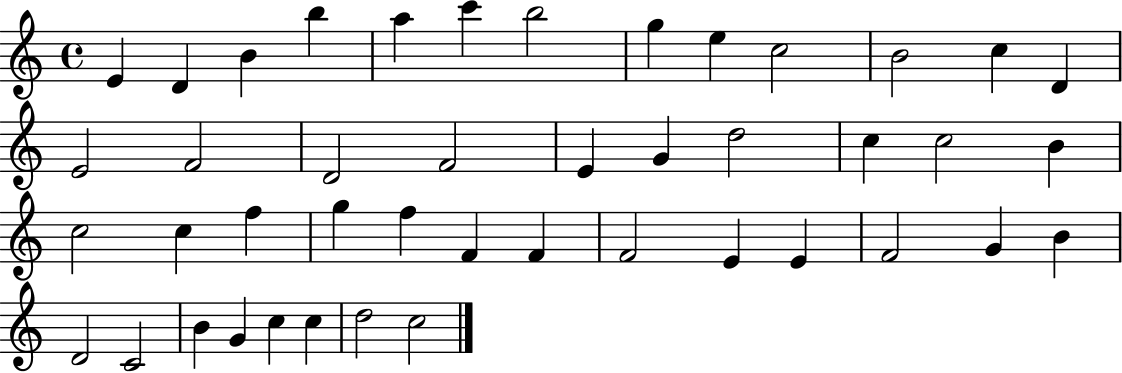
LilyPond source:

{
  \clef treble
  \time 4/4
  \defaultTimeSignature
  \key c \major
  e'4 d'4 b'4 b''4 | a''4 c'''4 b''2 | g''4 e''4 c''2 | b'2 c''4 d'4 | \break e'2 f'2 | d'2 f'2 | e'4 g'4 d''2 | c''4 c''2 b'4 | \break c''2 c''4 f''4 | g''4 f''4 f'4 f'4 | f'2 e'4 e'4 | f'2 g'4 b'4 | \break d'2 c'2 | b'4 g'4 c''4 c''4 | d''2 c''2 | \bar "|."
}